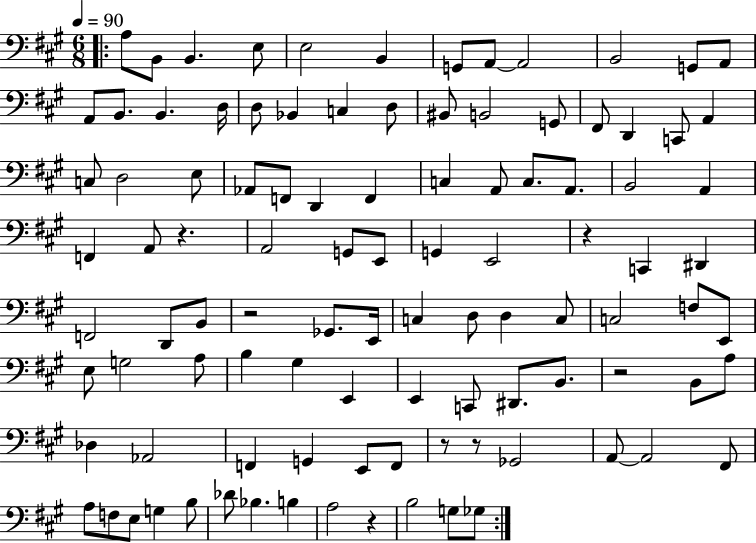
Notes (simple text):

A3/e B2/e B2/q. E3/e E3/h B2/q G2/e A2/e A2/h B2/h G2/e A2/e A2/e B2/e. B2/q. D3/s D3/e Bb2/q C3/q D3/e B#2/e B2/h G2/e F#2/e D2/q C2/e A2/q C3/e D3/h E3/e Ab2/e F2/e D2/q F2/q C3/q A2/e C3/e. A2/e. B2/h A2/q F2/q A2/e R/q. A2/h G2/e E2/e G2/q E2/h R/q C2/q D#2/q F2/h D2/e B2/e R/h Gb2/e. E2/s C3/q D3/e D3/q C3/e C3/h F3/e E2/e E3/e G3/h A3/e B3/q G#3/q E2/q E2/q C2/e D#2/e. B2/e. R/h B2/e A3/e Db3/q Ab2/h F2/q G2/q E2/e F2/e R/e R/e Gb2/h A2/e A2/h F#2/e A3/e F3/e E3/e G3/q B3/e Db4/e Bb3/q. B3/q A3/h R/q B3/h G3/e Gb3/e